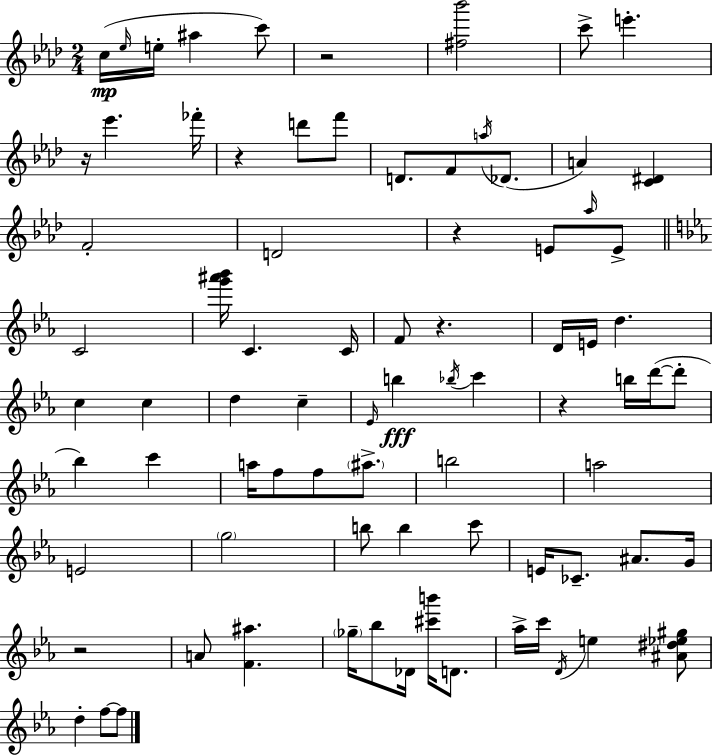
X:1
T:
M:2/4
L:1/8
K:Ab
(!mp!c/2 {e/2} .=e/2 ^a2 c') | z4 | [^fb']4 | !accent!c' .=e'3 |
z/2 e'3 ._f'/2 | z2 =d' f' | =D3/2 F {/=a/2} (_D3/2 | =A2) [C^D]2 |
.F4 | =D4 | z2 =E {a/2} !accent!=E ||
K:Eb
C4 | [g'^a'b']/2 C3 C/2 | F z3 | D/2 =E/2 d3 |
c2 c2 | d2 !tenuto!c2 | {E/2} !fff!=b2 {/_b/2} c'2 | z2 =b/2 (d'/2- .d' |
b2) c'2 | =a/2 f f !accent!^a3/2 | =b4 | =a4 |
=E4 | g4 | =b =b2 c' | =E/2 !tenuto!_C3/2 ^A3/2 G/2 |
z4 | =A [F^a]3 | !tenuto!_g/2 b _D/2 [^c'=b']/2 =D3/2 | !accent!a/2 c'/2 {/D/2} =e2 [^A^d_e^g] |
.d2 f- f |]